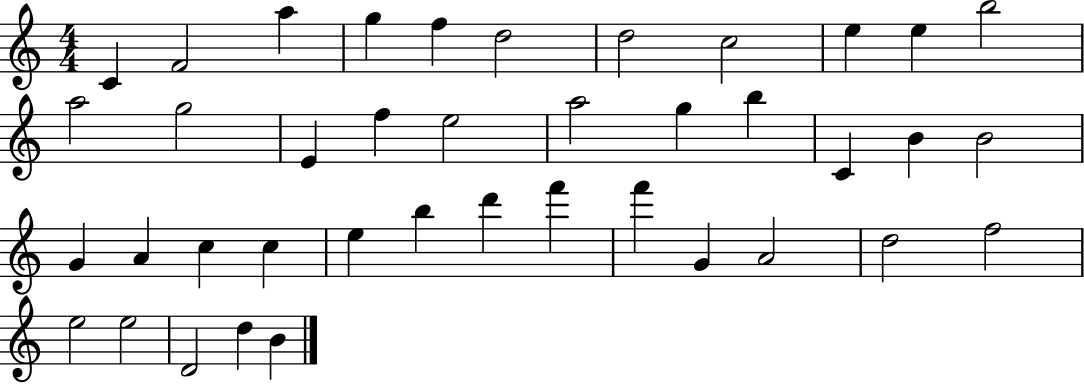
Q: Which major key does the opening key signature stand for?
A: C major